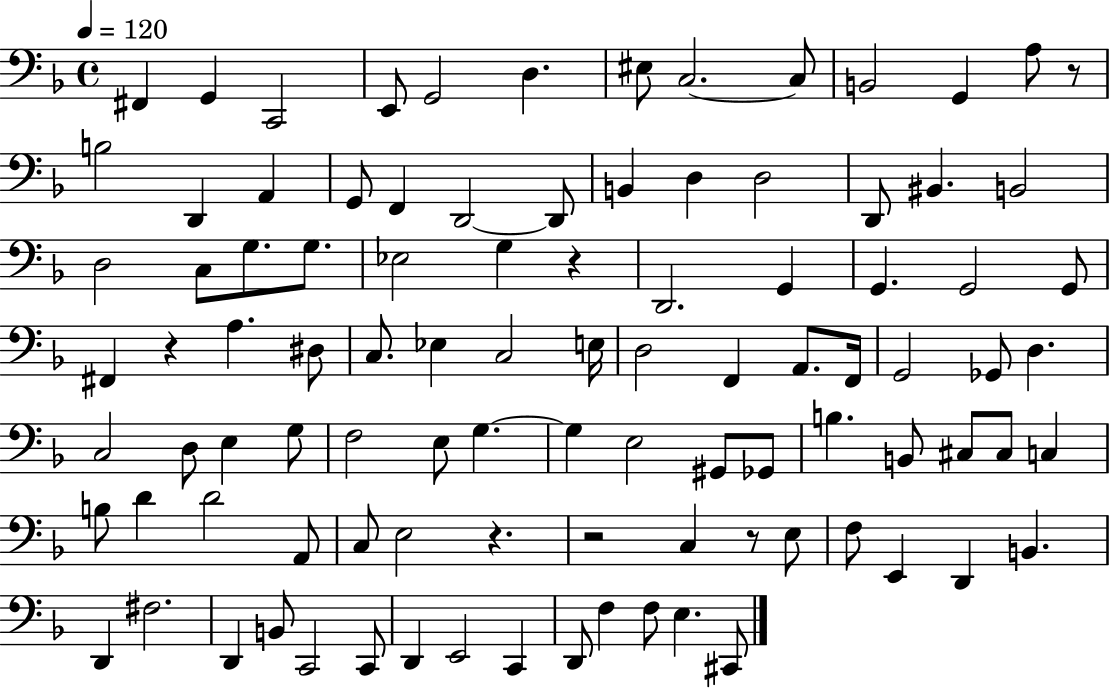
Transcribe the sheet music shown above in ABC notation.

X:1
T:
M:C
L:1/8
Q:1/4=120
K:F clef=bass
^F,,2 G,,2 C,,4 | E,, G,,4 D,3 | ^E, C,6- C, | =B,,4 G,,2 A, z |
=B,4 D,,2 A,,2 | G,, F,,2 D,,4- D,, | =B,,2 D,2 D,4 | D,, ^B,,3 =B,,4 |
D,4 C, G,3/2 G,3/2 | _E,4 G,2 z2 | D,,6 G,,2 | G,,3 G,,4 G,, |
^F,,2 z2 A,3 ^D, | C,3/2 _E,2 C,4 =E,/2 | D,4 F,,2 A,,3/2 F,,/2 | G,,4 _G,, D,3 |
C,4 D, E,2 G, | F,4 E, G,3- | G,2 E,4 ^G,, _G,, | =B,3 =B,, ^C, ^C, =C,2 |
=B, D2 D4 A,, | C, E,4 z3 | z4 C,2 z E, | F, E,,2 D,,2 =B,,3 |
D,,2 ^F,6 | D,,2 =B,, C,,4 C,, | D,,2 E,,4 C,,2 | D,, F,2 F, E,3 ^C,, |]